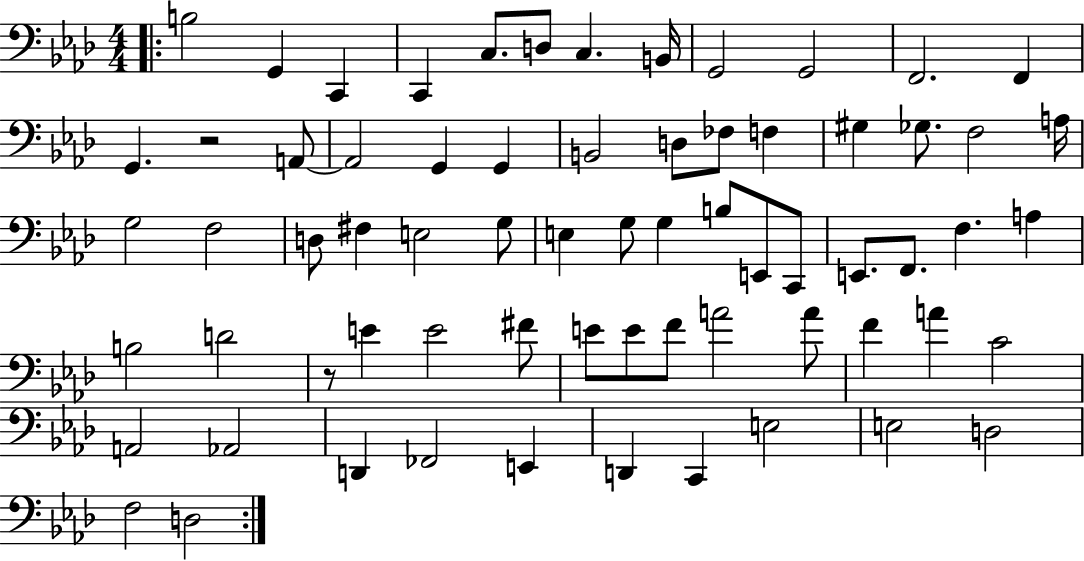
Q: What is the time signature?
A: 4/4